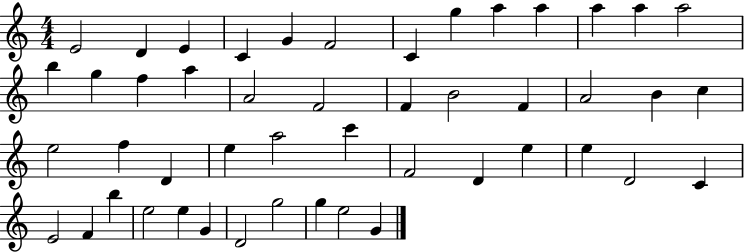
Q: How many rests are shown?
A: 0